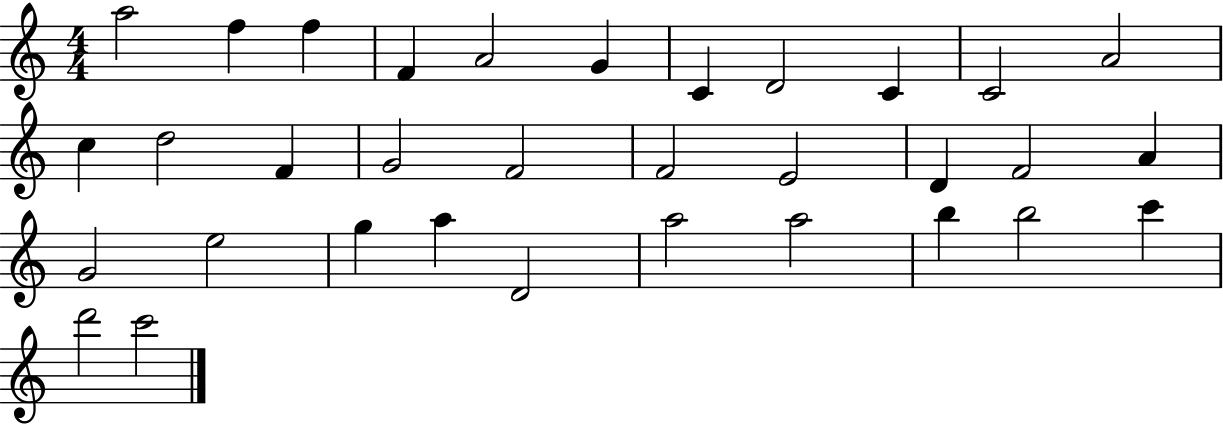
{
  \clef treble
  \numericTimeSignature
  \time 4/4
  \key c \major
  a''2 f''4 f''4 | f'4 a'2 g'4 | c'4 d'2 c'4 | c'2 a'2 | \break c''4 d''2 f'4 | g'2 f'2 | f'2 e'2 | d'4 f'2 a'4 | \break g'2 e''2 | g''4 a''4 d'2 | a''2 a''2 | b''4 b''2 c'''4 | \break d'''2 c'''2 | \bar "|."
}